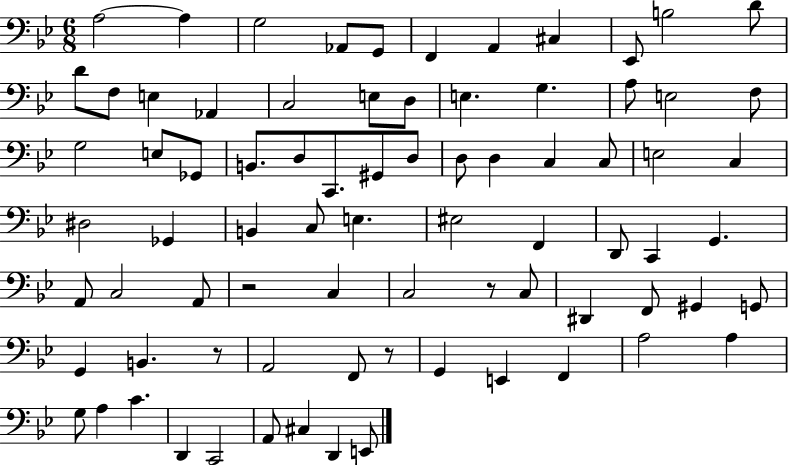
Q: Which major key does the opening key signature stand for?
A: Bb major